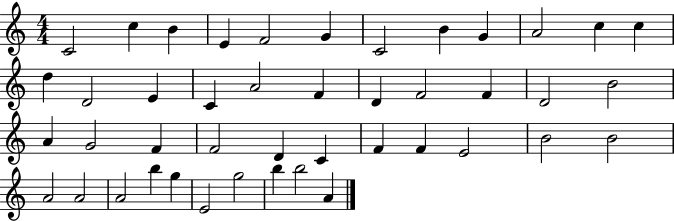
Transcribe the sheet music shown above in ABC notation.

X:1
T:
M:4/4
L:1/8
K:C
C4 c2 B2 | E2 F4 G2 | C4 B2 G2 | A4 c2 c2 |
d2 D4 E2 | C2 A4 F2 | D2 F4 F2 | D4 B4 |
A2 G4 F2 | F4 D2 C2 | F2 F2 E4 | B4 B4 |
A4 A4 | A4 b2 g2 | E4 g4 | b2 b4 A2 |]